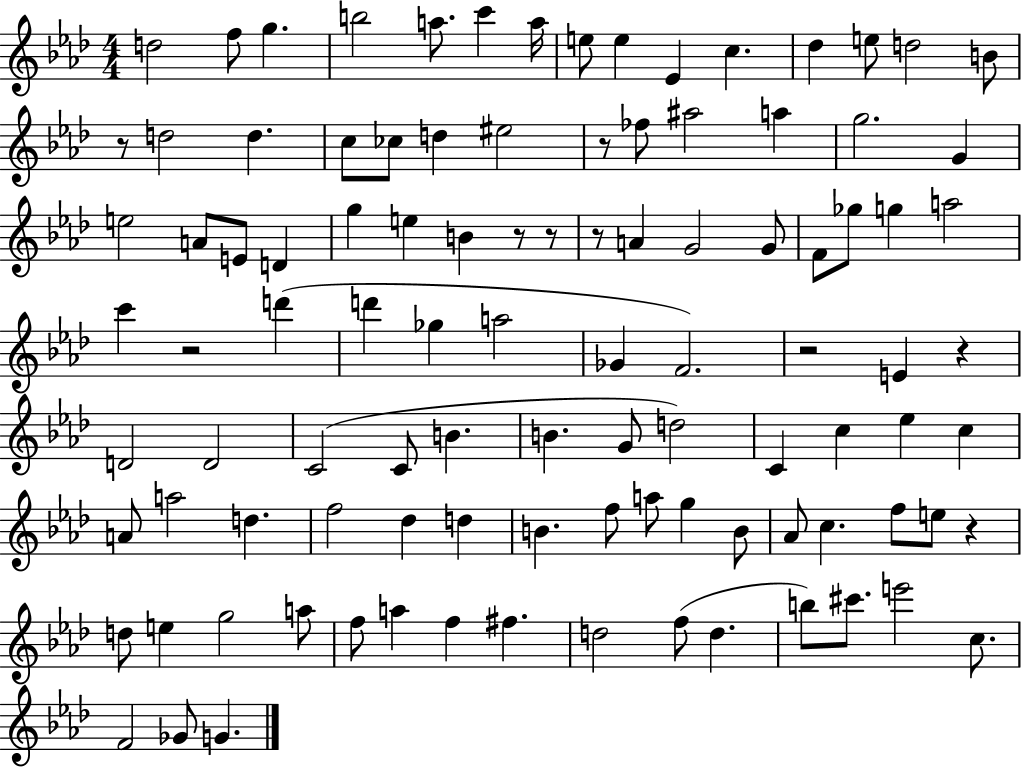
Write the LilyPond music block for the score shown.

{
  \clef treble
  \numericTimeSignature
  \time 4/4
  \key aes \major
  d''2 f''8 g''4. | b''2 a''8. c'''4 a''16 | e''8 e''4 ees'4 c''4. | des''4 e''8 d''2 b'8 | \break r8 d''2 d''4. | c''8 ces''8 d''4 eis''2 | r8 fes''8 ais''2 a''4 | g''2. g'4 | \break e''2 a'8 e'8 d'4 | g''4 e''4 b'4 r8 r8 | r8 a'4 g'2 g'8 | f'8 ges''8 g''4 a''2 | \break c'''4 r2 d'''4( | d'''4 ges''4 a''2 | ges'4 f'2.) | r2 e'4 r4 | \break d'2 d'2 | c'2( c'8 b'4. | b'4. g'8 d''2) | c'4 c''4 ees''4 c''4 | \break a'8 a''2 d''4. | f''2 des''4 d''4 | b'4. f''8 a''8 g''4 b'8 | aes'8 c''4. f''8 e''8 r4 | \break d''8 e''4 g''2 a''8 | f''8 a''4 f''4 fis''4. | d''2 f''8( d''4. | b''8) cis'''8. e'''2 c''8. | \break f'2 ges'8 g'4. | \bar "|."
}